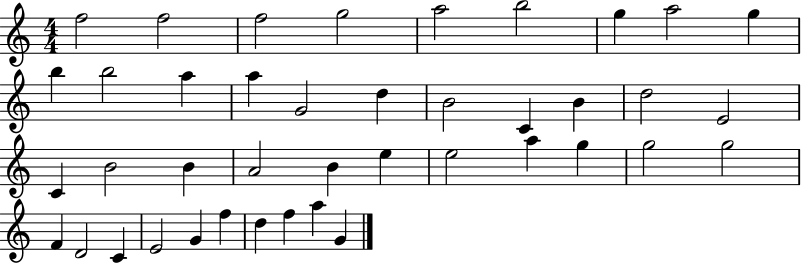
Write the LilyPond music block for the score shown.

{
  \clef treble
  \numericTimeSignature
  \time 4/4
  \key c \major
  f''2 f''2 | f''2 g''2 | a''2 b''2 | g''4 a''2 g''4 | \break b''4 b''2 a''4 | a''4 g'2 d''4 | b'2 c'4 b'4 | d''2 e'2 | \break c'4 b'2 b'4 | a'2 b'4 e''4 | e''2 a''4 g''4 | g''2 g''2 | \break f'4 d'2 c'4 | e'2 g'4 f''4 | d''4 f''4 a''4 g'4 | \bar "|."
}